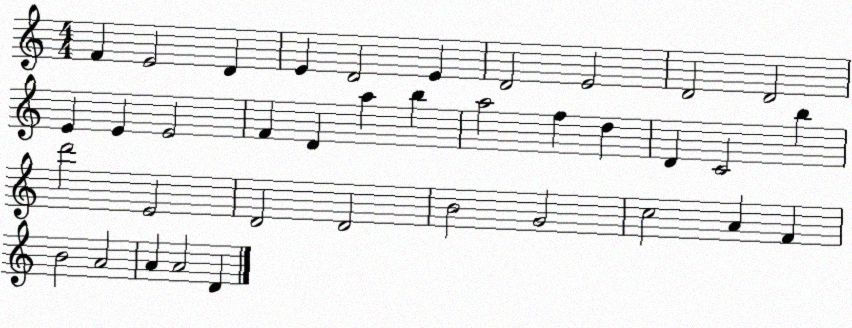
X:1
T:
M:4/4
L:1/8
K:C
F2 E4 D2 | E2 D4 E2 | D4 E4 | D4 D4 |
E2 E2 E4 | F2 D2 a2 b2 | a4 f2 d2 | D2 C4 b2 |
d'4 E4 | D4 D4 | B4 G4 | c4 A2 F2 |
B4 A4 | A2 A4 D2 |]